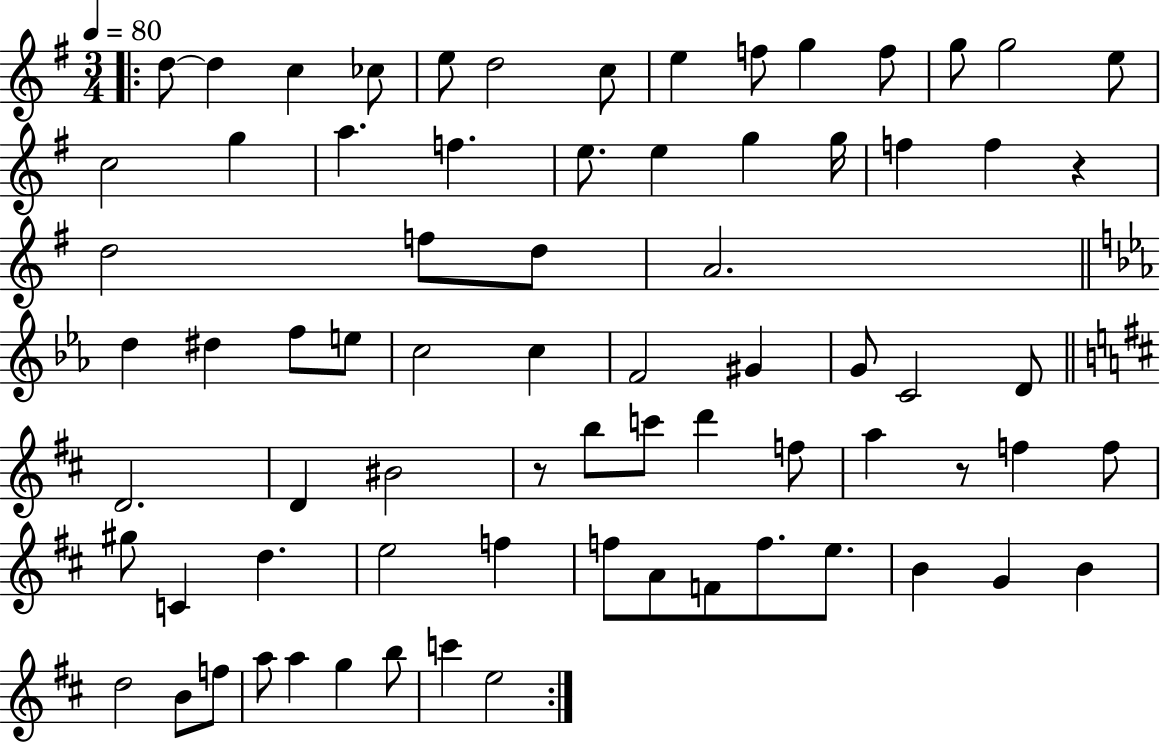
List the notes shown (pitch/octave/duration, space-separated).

D5/e D5/q C5/q Cb5/e E5/e D5/h C5/e E5/q F5/e G5/q F5/e G5/e G5/h E5/e C5/h G5/q A5/q. F5/q. E5/e. E5/q G5/q G5/s F5/q F5/q R/q D5/h F5/e D5/e A4/h. D5/q D#5/q F5/e E5/e C5/h C5/q F4/h G#4/q G4/e C4/h D4/e D4/h. D4/q B#4/h R/e B5/e C6/e D6/q F5/e A5/q R/e F5/q F5/e G#5/e C4/q D5/q. E5/h F5/q F5/e A4/e F4/e F5/e. E5/e. B4/q G4/q B4/q D5/h B4/e F5/e A5/e A5/q G5/q B5/e C6/q E5/h